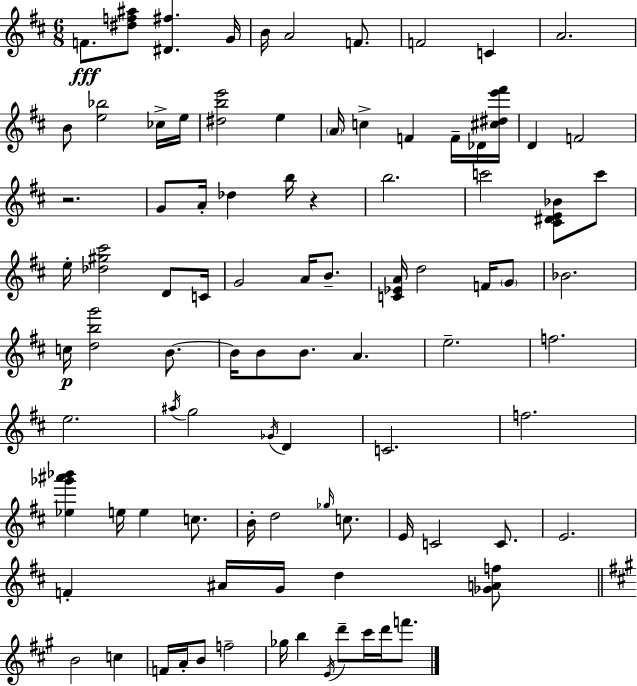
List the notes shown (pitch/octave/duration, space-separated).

F4/e. [D#5,F5,A#5]/e [D#4,F#5]/q. G4/s B4/s A4/h F4/e. F4/h C4/q A4/h. B4/e [E5,Bb5]/h Cb5/s E5/s [D#5,B5,E6]/h E5/q A4/s C5/q F4/q F4/s Db4/s [C#5,D#5,E6,F#6]/s D4/q F4/h R/h. G4/e A4/s Db5/q B5/s R/q B5/h. C6/h [C#4,D#4,E4,Bb4]/e C6/e E5/s [Db5,G#5,C#6]/h D4/e C4/s G4/h A4/s B4/e. [C4,Eb4,A4]/s D5/h F4/s G4/e Bb4/h. C5/s [D5,B5,G6]/h B4/e. B4/s B4/e B4/e. A4/q. E5/h. F5/h. E5/h. {A#5/s} G5/h {Gb4/s} D4/q C4/h. F5/h. [Eb5,Gb6,A#6,Bb6]/q E5/s E5/q C5/e. B4/s D5/h {Gb5/s} C5/e. E4/s C4/h C4/e. E4/h. F4/q A#4/s G4/s D5/q [Gb4,A4,F5]/e B4/h C5/q F4/s A4/s B4/e F5/h Gb5/s B5/q {E4/s} D6/e C#6/s D6/s F6/e.